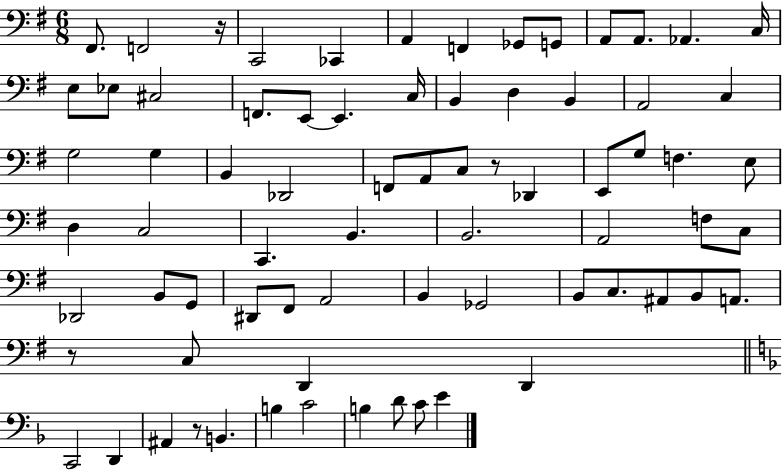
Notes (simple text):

F#2/e. F2/h R/s C2/h Cb2/q A2/q F2/q Gb2/e G2/e A2/e A2/e. Ab2/q. C3/s E3/e Eb3/e C#3/h F2/e. E2/e E2/q. C3/s B2/q D3/q B2/q A2/h C3/q G3/h G3/q B2/q Db2/h F2/e A2/e C3/e R/e Db2/q E2/e G3/e F3/q. E3/e D3/q C3/h C2/q. B2/q. B2/h. A2/h F3/e C3/e Db2/h B2/e G2/e D#2/e F#2/e A2/h B2/q Gb2/h B2/e C3/e. A#2/e B2/e A2/e. R/e C3/e D2/q D2/q C2/h D2/q A#2/q R/e B2/q. B3/q C4/h B3/q D4/e C4/e E4/q